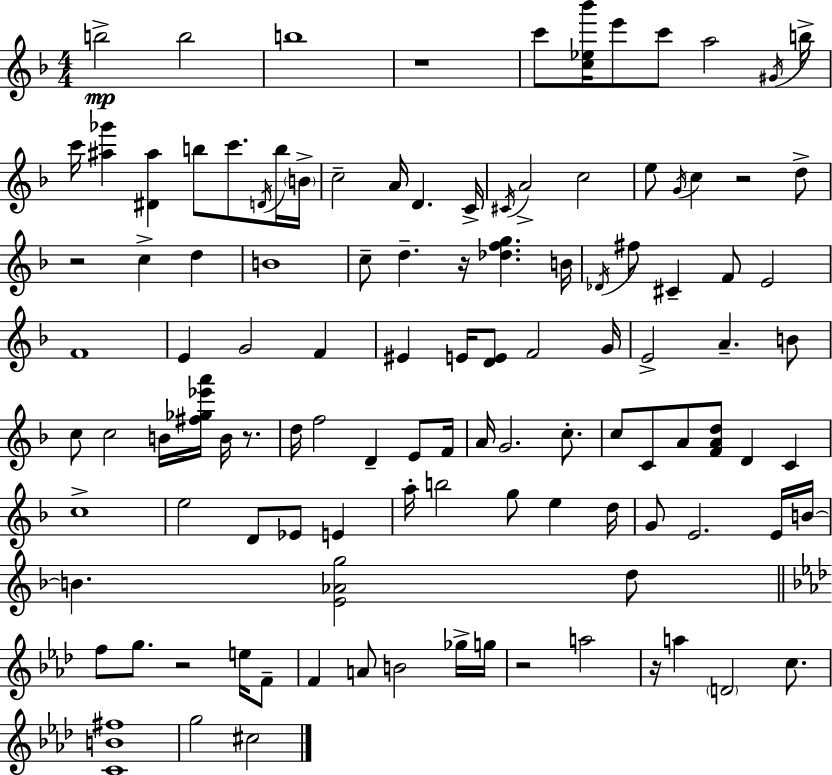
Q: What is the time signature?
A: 4/4